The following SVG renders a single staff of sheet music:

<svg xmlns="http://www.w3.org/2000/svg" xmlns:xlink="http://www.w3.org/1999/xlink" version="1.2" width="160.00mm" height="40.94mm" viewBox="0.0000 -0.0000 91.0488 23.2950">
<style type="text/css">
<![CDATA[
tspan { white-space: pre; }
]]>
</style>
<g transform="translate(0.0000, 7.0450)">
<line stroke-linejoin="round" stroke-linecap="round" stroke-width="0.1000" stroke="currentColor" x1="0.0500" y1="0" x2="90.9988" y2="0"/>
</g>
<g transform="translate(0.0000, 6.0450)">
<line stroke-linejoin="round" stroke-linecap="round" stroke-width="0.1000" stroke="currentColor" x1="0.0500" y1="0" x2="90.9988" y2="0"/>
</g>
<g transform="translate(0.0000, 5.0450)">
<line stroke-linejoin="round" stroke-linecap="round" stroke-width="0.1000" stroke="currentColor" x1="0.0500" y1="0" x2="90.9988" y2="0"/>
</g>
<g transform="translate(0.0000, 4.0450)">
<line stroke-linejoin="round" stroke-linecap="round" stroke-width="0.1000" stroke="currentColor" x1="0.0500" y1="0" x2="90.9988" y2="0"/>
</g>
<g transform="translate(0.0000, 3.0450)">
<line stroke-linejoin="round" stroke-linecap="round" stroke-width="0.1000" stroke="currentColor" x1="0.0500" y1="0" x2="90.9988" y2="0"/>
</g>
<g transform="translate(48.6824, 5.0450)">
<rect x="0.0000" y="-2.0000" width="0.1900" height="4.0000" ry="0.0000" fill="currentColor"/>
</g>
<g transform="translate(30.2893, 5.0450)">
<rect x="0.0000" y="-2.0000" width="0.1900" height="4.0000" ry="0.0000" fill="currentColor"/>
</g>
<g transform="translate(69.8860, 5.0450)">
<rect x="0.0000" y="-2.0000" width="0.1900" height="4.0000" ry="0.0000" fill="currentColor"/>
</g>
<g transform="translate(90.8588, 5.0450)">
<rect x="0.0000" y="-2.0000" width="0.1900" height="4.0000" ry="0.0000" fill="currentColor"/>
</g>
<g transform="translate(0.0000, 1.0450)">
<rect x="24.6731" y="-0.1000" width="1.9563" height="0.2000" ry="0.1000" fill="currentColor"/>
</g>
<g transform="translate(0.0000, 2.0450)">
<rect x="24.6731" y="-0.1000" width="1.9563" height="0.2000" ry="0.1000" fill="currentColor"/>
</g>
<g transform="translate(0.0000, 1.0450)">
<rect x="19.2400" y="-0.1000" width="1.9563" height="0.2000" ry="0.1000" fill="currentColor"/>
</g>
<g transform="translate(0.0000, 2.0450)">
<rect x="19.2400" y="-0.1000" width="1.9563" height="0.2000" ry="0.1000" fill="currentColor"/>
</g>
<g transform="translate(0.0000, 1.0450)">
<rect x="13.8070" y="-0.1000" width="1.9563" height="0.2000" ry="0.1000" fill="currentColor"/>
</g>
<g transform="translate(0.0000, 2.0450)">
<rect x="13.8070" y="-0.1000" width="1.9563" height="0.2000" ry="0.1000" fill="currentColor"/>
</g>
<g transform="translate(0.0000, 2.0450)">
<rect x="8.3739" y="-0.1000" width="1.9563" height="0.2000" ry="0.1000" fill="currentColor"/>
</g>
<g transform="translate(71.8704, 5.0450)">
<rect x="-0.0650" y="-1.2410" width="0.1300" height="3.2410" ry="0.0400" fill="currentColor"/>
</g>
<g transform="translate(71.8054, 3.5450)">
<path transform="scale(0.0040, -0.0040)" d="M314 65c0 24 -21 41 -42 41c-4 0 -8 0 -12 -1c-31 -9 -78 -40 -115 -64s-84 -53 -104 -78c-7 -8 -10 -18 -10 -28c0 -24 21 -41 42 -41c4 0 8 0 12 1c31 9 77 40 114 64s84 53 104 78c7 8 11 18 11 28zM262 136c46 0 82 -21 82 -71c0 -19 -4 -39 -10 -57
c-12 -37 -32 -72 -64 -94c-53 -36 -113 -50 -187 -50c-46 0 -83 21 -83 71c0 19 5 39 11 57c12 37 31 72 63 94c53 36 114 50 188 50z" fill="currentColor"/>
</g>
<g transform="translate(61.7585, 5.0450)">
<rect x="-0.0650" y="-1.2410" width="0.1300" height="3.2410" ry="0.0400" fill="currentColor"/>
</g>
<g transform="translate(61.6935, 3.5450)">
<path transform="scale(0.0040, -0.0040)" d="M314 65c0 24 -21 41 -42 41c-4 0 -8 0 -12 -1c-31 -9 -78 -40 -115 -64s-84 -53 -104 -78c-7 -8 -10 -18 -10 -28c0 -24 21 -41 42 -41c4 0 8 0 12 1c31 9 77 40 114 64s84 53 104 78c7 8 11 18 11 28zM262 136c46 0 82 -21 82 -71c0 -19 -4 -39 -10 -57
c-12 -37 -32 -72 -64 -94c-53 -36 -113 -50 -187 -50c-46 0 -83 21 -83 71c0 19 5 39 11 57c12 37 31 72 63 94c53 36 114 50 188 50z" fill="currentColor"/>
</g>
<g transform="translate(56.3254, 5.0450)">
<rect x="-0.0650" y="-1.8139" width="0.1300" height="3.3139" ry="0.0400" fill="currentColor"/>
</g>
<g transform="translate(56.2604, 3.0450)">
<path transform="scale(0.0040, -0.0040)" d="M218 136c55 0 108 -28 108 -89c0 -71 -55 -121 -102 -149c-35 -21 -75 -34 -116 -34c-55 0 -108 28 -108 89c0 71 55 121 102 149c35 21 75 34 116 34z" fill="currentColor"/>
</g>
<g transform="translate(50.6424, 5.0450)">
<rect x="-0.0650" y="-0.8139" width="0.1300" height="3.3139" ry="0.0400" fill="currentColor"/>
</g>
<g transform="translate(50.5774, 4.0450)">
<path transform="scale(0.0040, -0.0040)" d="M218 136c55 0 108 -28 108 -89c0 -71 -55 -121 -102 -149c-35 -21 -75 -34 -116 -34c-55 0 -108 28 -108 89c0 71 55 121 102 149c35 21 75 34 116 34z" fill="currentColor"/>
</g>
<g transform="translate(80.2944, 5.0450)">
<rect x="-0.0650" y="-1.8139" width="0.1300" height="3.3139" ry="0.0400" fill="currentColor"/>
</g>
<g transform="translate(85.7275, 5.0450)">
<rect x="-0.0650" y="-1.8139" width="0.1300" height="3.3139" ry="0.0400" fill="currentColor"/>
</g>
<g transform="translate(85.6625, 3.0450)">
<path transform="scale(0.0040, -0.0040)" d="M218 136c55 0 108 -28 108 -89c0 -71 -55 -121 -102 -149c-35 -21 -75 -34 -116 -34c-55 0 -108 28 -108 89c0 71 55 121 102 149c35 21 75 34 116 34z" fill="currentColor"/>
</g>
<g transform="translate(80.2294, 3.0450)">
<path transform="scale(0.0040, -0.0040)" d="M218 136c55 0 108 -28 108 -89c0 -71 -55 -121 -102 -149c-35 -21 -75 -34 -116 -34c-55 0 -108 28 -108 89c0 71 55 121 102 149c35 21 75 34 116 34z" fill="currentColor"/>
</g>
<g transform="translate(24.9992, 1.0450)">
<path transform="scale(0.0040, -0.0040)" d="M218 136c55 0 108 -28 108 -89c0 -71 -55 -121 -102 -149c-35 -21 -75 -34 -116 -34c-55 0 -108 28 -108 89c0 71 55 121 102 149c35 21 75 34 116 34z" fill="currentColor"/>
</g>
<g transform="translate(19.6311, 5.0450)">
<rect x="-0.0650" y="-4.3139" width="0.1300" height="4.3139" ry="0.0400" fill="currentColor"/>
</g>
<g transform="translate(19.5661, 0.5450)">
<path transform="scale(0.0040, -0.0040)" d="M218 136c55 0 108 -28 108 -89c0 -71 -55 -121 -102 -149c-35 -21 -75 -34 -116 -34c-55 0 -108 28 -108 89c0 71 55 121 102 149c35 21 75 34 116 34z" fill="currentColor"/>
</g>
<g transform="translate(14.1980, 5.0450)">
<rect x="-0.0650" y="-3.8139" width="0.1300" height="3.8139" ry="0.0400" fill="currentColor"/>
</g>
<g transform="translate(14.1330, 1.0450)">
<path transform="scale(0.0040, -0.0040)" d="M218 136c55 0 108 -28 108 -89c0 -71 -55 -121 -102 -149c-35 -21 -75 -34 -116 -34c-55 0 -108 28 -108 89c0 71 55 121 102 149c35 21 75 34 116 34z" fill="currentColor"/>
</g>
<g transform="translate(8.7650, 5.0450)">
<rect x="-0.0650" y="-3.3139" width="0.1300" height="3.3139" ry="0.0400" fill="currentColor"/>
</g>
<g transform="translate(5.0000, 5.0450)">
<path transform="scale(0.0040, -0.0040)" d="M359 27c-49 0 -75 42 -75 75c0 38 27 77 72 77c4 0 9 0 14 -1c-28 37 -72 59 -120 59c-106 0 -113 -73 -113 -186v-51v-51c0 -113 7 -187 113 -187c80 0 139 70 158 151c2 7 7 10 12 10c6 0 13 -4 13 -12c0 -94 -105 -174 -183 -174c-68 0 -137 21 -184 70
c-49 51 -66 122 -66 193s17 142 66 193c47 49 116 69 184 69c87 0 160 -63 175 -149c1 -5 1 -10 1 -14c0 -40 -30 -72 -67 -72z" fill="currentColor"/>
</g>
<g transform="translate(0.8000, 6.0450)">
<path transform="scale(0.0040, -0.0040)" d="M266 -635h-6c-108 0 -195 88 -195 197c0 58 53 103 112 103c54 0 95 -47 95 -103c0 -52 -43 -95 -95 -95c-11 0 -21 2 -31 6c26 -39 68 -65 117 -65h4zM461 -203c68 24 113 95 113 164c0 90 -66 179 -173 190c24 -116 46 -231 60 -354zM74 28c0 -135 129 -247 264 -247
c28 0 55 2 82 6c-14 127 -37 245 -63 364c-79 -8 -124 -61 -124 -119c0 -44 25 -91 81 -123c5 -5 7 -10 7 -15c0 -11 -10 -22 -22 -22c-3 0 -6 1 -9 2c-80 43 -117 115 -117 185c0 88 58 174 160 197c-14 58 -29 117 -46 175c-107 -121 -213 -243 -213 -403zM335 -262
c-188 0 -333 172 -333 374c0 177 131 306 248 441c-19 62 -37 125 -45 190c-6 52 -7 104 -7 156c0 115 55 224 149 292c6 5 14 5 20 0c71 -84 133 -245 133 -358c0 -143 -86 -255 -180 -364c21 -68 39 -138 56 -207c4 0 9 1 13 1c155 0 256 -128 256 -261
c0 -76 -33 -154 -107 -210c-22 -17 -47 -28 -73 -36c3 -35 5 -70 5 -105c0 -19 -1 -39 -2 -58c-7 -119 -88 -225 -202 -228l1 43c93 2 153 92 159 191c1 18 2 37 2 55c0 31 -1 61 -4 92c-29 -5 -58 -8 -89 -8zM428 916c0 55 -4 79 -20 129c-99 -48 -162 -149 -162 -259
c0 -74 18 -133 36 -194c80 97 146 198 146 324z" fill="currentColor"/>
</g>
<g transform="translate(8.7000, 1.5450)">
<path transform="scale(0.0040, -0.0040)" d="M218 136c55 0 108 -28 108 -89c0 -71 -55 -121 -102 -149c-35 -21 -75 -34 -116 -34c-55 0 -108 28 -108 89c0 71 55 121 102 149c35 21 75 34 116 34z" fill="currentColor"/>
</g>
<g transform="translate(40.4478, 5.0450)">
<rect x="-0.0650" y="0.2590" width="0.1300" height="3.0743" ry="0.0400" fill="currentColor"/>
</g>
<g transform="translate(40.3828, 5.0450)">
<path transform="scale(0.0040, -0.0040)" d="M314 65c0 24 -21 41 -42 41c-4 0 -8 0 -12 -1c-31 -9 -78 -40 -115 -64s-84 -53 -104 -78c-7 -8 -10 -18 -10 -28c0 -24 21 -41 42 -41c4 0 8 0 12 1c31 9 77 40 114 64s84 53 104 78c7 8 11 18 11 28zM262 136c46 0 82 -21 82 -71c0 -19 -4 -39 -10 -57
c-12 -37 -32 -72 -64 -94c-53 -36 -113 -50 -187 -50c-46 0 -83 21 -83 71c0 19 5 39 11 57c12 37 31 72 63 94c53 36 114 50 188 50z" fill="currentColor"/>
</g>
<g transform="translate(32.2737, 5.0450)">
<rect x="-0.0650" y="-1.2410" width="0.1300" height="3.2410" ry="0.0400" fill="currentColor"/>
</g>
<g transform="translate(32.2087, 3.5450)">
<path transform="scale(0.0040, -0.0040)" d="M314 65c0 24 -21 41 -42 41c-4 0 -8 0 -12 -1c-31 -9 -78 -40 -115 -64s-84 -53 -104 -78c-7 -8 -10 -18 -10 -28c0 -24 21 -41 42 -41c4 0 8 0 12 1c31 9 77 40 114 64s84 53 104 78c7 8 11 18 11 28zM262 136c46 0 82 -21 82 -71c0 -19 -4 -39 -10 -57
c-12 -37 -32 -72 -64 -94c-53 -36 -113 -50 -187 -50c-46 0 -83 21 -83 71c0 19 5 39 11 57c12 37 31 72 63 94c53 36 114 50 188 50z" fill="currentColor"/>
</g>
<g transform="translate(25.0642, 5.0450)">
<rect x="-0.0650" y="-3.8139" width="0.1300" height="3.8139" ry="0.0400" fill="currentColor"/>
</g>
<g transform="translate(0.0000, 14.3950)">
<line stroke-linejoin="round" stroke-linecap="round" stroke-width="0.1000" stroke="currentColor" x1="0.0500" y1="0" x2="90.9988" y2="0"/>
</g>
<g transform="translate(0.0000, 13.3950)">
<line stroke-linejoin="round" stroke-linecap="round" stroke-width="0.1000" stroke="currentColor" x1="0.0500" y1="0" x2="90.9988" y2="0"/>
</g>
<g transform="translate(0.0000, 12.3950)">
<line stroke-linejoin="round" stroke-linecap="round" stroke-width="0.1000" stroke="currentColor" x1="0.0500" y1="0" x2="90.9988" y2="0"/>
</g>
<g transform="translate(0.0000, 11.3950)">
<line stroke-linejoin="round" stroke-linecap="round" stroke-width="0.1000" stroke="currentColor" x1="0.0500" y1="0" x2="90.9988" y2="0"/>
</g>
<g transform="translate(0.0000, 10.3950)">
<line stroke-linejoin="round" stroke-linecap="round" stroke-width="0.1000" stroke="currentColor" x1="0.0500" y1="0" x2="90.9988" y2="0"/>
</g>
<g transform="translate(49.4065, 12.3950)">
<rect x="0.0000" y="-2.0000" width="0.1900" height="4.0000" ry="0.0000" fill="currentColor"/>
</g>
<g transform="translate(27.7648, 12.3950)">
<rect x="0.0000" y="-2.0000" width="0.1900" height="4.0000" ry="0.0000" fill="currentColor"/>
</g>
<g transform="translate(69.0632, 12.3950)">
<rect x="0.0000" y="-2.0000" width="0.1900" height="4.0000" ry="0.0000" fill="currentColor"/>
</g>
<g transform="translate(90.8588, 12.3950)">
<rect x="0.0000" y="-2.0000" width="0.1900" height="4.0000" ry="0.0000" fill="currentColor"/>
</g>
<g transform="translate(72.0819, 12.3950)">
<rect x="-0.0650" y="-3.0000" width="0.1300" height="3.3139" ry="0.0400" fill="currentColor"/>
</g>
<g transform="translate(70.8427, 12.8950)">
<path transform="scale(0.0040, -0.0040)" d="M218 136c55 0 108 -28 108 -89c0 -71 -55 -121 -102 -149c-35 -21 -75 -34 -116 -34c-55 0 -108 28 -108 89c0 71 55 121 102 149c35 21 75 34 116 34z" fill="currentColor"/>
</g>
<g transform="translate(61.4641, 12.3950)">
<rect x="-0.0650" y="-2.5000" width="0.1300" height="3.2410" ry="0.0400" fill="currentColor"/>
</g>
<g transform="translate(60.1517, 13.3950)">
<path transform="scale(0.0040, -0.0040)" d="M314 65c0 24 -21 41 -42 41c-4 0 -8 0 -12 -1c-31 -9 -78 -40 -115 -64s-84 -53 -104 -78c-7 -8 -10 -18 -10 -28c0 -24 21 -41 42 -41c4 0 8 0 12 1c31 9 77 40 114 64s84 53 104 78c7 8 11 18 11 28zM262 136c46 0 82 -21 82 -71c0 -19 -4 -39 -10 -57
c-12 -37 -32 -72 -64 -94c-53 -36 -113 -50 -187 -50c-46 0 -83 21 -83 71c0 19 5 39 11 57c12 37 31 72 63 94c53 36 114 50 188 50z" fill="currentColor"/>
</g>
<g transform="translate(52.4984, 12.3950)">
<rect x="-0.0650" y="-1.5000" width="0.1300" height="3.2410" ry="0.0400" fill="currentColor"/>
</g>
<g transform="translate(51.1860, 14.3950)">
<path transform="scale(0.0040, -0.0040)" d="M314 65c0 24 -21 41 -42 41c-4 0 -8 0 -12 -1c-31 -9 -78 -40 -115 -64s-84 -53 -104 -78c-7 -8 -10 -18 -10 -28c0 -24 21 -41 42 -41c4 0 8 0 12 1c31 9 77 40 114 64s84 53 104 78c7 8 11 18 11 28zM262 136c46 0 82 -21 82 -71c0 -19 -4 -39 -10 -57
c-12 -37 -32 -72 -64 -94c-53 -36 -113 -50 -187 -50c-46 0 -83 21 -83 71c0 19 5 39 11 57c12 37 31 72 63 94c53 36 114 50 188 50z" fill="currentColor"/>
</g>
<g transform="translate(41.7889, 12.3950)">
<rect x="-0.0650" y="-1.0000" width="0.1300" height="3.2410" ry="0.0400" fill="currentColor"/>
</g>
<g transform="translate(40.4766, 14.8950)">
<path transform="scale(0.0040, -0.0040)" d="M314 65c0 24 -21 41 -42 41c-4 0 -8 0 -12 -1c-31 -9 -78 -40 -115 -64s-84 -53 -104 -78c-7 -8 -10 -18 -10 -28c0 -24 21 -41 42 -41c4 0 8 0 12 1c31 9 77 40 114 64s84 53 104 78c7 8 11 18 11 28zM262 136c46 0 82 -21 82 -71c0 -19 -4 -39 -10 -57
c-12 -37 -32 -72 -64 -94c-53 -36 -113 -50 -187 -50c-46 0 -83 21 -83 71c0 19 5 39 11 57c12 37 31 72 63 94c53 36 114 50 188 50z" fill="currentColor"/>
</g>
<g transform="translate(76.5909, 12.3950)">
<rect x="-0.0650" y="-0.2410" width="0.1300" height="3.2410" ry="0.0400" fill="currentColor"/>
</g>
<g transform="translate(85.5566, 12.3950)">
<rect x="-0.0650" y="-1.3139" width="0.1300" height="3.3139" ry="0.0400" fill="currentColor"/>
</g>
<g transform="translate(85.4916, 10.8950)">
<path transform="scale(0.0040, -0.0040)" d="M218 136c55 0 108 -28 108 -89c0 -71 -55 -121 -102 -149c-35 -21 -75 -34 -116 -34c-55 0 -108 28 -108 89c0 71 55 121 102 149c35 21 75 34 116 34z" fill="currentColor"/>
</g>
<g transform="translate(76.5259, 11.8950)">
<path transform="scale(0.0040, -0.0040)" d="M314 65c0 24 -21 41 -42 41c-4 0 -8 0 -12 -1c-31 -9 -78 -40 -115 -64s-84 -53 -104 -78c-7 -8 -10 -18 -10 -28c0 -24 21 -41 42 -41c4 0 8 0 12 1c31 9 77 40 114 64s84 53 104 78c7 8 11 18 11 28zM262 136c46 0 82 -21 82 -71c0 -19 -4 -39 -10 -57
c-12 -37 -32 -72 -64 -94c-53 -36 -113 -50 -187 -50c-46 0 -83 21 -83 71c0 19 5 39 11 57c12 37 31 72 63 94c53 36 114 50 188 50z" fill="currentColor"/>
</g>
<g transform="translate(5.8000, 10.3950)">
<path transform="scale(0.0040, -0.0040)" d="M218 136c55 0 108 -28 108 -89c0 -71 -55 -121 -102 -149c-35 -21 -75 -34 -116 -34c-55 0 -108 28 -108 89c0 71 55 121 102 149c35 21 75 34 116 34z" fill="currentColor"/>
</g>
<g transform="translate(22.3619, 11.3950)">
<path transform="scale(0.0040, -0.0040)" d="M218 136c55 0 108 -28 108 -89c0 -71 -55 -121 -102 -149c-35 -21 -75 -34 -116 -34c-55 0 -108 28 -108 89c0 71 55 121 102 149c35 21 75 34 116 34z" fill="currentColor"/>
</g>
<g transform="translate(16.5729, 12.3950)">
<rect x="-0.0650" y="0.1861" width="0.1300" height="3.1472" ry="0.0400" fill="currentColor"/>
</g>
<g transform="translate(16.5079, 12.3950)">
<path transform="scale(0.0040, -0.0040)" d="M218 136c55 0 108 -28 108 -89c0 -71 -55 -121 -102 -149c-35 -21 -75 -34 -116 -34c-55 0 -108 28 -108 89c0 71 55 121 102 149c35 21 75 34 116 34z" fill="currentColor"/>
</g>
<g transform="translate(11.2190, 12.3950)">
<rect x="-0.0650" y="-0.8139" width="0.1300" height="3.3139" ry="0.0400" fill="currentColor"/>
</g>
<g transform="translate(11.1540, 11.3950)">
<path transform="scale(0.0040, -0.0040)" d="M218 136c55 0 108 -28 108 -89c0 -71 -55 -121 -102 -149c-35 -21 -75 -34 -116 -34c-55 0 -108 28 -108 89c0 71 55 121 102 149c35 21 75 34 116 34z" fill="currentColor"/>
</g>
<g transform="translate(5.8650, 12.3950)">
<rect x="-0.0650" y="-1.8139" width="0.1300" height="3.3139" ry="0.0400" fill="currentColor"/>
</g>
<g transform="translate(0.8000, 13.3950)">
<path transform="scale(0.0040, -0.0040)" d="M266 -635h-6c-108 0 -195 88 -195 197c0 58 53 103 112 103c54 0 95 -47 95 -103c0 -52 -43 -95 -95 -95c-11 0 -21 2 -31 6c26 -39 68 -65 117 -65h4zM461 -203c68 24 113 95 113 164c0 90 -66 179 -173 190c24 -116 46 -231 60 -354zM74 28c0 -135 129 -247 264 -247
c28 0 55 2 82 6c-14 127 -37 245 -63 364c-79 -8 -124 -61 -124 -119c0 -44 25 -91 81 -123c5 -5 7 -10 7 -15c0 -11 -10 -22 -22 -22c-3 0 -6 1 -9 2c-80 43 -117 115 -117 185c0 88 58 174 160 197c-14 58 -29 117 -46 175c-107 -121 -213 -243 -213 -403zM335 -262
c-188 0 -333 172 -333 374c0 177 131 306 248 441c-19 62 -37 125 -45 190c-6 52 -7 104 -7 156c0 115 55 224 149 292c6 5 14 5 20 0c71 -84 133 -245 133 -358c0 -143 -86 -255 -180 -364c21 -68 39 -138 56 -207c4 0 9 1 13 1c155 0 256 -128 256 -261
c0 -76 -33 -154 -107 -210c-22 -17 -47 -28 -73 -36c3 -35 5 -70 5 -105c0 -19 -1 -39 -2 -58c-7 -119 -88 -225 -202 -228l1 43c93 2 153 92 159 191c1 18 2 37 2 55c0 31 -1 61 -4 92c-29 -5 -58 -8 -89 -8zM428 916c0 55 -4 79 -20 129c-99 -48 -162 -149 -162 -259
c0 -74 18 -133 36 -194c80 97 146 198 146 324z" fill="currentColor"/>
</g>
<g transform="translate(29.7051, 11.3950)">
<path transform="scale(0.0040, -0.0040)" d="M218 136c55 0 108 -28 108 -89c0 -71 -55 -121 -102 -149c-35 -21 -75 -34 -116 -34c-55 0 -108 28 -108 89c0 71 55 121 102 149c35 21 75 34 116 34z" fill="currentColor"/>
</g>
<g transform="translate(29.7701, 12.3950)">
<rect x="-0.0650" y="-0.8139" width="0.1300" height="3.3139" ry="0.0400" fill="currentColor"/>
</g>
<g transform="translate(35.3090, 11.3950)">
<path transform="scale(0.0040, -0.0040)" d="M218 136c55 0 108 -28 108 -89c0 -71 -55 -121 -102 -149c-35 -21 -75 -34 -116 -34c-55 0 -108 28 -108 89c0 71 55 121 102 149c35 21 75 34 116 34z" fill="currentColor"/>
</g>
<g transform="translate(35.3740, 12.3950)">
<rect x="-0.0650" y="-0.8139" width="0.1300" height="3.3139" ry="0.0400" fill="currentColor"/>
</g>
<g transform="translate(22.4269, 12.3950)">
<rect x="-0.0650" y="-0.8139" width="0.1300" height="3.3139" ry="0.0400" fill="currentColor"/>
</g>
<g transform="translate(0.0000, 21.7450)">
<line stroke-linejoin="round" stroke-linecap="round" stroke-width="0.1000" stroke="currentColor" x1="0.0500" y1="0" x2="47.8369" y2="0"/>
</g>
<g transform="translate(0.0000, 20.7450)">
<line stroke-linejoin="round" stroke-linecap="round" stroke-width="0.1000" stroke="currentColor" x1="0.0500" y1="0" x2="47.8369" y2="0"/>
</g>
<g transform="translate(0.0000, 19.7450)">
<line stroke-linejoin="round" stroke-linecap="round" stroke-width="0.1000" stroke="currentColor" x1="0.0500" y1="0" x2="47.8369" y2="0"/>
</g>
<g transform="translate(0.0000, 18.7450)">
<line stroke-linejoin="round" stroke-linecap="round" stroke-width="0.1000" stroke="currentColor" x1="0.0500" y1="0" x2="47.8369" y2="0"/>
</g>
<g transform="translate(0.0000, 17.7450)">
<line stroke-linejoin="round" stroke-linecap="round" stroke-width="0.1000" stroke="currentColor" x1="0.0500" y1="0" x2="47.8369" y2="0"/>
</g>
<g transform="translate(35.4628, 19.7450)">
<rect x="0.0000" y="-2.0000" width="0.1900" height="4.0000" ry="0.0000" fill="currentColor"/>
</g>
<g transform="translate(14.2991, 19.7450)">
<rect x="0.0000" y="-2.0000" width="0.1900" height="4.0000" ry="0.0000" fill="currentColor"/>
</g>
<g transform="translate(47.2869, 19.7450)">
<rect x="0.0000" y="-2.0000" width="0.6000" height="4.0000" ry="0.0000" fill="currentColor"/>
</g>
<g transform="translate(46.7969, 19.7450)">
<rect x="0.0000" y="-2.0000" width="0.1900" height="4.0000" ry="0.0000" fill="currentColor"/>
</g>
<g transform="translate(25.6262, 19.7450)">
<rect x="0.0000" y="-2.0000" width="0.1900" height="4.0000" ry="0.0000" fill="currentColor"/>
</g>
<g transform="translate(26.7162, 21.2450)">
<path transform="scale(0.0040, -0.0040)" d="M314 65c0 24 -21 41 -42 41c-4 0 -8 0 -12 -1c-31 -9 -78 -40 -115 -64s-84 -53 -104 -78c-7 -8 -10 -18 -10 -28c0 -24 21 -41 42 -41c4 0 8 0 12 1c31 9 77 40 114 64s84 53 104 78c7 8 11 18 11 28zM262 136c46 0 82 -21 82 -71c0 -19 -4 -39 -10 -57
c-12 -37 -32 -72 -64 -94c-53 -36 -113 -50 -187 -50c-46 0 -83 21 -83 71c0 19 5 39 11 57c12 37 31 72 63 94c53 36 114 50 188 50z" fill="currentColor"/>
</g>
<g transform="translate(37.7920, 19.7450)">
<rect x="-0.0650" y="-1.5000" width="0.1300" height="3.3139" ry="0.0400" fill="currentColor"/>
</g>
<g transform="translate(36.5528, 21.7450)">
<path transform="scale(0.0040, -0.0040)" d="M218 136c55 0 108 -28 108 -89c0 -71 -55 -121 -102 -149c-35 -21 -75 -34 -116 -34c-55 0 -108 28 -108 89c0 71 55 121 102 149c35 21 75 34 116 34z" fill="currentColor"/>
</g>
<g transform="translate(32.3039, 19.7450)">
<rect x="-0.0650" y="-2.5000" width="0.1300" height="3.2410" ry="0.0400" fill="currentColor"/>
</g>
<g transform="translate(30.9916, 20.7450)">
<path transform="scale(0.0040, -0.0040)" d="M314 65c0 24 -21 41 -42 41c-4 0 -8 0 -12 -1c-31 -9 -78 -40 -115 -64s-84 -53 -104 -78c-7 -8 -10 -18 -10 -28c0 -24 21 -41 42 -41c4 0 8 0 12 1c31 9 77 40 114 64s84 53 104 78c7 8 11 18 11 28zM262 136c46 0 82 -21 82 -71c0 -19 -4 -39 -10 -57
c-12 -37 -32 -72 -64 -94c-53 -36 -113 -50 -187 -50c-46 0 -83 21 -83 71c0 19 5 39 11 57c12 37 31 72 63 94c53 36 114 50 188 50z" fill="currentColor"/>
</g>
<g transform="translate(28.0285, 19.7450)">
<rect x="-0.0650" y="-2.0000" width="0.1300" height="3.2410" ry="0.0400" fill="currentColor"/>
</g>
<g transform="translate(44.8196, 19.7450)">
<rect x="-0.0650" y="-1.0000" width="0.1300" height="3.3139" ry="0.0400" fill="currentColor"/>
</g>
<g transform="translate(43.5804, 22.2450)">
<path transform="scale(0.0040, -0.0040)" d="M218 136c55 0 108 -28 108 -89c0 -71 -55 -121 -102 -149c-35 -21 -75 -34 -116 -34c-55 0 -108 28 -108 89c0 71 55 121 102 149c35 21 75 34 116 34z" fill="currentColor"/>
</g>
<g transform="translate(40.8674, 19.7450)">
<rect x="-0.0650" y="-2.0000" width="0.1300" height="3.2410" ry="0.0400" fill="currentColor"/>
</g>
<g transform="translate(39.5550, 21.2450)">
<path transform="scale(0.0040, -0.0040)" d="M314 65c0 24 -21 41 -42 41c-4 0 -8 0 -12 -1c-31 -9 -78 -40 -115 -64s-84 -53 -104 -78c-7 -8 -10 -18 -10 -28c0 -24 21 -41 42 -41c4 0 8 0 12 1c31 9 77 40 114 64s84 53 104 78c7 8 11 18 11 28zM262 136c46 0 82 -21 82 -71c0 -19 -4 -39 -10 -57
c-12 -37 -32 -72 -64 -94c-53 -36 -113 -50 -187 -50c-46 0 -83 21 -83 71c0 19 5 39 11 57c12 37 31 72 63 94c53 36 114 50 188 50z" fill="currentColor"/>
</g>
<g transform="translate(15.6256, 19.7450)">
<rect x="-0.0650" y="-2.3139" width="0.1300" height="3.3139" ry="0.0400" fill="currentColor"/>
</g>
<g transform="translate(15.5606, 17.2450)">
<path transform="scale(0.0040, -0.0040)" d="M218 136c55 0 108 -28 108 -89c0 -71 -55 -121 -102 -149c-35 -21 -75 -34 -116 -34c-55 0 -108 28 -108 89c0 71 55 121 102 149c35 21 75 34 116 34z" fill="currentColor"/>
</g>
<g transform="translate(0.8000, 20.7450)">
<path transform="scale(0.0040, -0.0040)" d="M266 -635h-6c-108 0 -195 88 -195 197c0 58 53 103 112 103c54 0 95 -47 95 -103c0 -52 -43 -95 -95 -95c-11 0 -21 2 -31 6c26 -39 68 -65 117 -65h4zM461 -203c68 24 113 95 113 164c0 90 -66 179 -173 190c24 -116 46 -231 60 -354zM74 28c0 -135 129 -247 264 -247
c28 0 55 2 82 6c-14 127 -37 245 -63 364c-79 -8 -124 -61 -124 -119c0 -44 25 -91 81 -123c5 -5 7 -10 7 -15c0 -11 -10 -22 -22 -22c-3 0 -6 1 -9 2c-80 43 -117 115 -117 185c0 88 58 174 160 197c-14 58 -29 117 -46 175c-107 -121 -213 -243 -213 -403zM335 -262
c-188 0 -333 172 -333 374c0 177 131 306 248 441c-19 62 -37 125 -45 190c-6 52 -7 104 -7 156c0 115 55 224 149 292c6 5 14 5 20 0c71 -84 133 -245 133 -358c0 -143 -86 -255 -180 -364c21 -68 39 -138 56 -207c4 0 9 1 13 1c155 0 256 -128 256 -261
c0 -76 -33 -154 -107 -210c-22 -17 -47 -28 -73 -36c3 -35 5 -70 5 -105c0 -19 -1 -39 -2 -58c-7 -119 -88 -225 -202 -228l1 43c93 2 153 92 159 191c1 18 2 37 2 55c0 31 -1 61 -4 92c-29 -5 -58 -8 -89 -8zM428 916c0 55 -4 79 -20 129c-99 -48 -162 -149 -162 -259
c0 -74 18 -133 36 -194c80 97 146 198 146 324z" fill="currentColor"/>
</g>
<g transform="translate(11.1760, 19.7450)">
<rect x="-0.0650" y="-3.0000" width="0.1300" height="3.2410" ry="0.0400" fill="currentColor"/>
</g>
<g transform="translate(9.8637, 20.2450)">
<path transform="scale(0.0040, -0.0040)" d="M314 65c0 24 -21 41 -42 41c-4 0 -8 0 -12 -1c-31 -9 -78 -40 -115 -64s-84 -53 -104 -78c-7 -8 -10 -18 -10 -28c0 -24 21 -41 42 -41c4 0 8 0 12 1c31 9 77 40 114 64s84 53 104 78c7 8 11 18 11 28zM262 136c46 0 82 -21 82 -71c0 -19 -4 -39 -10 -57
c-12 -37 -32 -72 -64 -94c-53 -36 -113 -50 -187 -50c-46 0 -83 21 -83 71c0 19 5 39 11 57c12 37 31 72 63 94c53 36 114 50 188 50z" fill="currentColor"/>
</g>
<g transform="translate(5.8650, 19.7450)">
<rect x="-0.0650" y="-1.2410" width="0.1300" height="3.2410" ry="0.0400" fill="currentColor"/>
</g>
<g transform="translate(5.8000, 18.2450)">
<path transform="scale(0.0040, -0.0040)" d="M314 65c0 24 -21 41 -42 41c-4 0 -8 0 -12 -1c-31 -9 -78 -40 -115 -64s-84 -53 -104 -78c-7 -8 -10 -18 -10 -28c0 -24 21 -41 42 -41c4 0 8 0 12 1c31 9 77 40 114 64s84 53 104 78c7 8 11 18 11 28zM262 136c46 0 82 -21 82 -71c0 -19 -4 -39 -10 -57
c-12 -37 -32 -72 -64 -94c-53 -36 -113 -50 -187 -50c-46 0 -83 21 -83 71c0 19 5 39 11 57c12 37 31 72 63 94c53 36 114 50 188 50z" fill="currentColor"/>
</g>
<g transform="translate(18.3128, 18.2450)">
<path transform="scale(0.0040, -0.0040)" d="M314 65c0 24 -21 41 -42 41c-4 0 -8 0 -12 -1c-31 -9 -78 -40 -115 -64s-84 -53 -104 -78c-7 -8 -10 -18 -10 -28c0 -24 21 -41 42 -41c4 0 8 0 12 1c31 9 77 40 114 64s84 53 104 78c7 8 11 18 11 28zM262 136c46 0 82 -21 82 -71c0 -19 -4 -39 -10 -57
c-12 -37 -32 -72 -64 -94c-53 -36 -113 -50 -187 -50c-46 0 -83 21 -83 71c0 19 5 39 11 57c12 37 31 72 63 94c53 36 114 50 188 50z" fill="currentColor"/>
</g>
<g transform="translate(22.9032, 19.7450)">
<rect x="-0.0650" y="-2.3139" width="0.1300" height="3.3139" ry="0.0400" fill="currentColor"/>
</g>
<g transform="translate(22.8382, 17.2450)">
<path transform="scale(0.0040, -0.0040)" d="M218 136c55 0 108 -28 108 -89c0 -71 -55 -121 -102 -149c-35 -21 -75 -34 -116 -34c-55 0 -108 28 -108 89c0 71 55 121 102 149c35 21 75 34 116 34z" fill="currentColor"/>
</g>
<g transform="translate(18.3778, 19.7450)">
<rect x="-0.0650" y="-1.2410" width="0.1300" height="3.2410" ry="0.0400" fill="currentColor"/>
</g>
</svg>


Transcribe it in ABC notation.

X:1
T:
M:C
L:1/8
K:C
b2 c'2 d'2 c'2 | e4 B4 | d2 f2 e4 | e4 f2 f2 |
f2 d2 B2 d2 | d2 d2 D4 | E4 G4 | A2 c4 e2 |
e4 A4 | g2 e4 g2 | F4 G4 | E2 F4 D2 |]